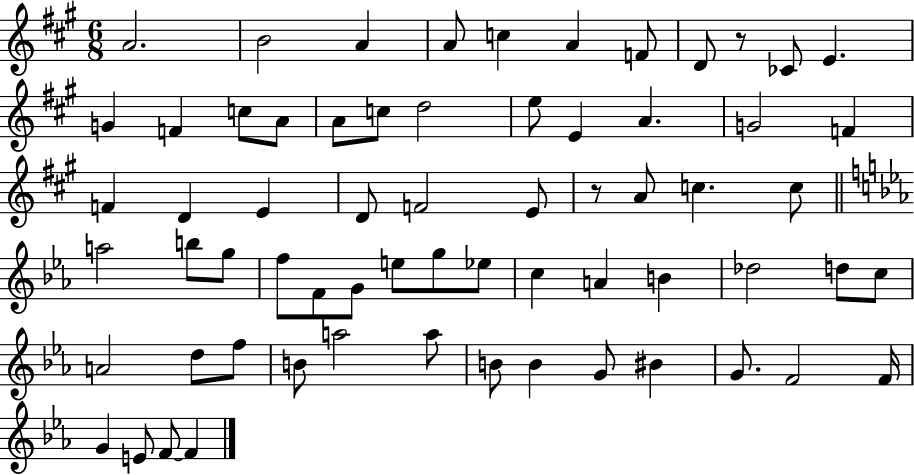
X:1
T:
M:6/8
L:1/8
K:A
A6 | B4 A2 | A =c2 A2 =F | D z _C E3 |
=G2 =F2 =c A | A =c d4 | e E2 A3 | =G4 =F2 |
=F2 D2 E2 | D =F4 E | z A =c3 =c ||
K:Cm
=a4 =b g | f F G =e g _e | c2 =A2 =B2 | _d4 =d c |
=A4 d f | =B =a4 =a | =B =B2 G ^B2 | G3/2 F4 F/2 |
G2 =E F- F2 |]